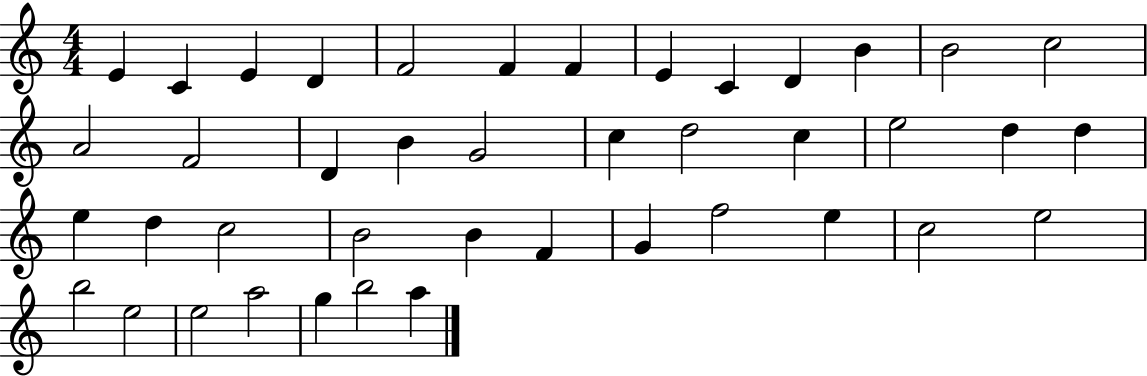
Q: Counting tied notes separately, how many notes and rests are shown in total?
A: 42